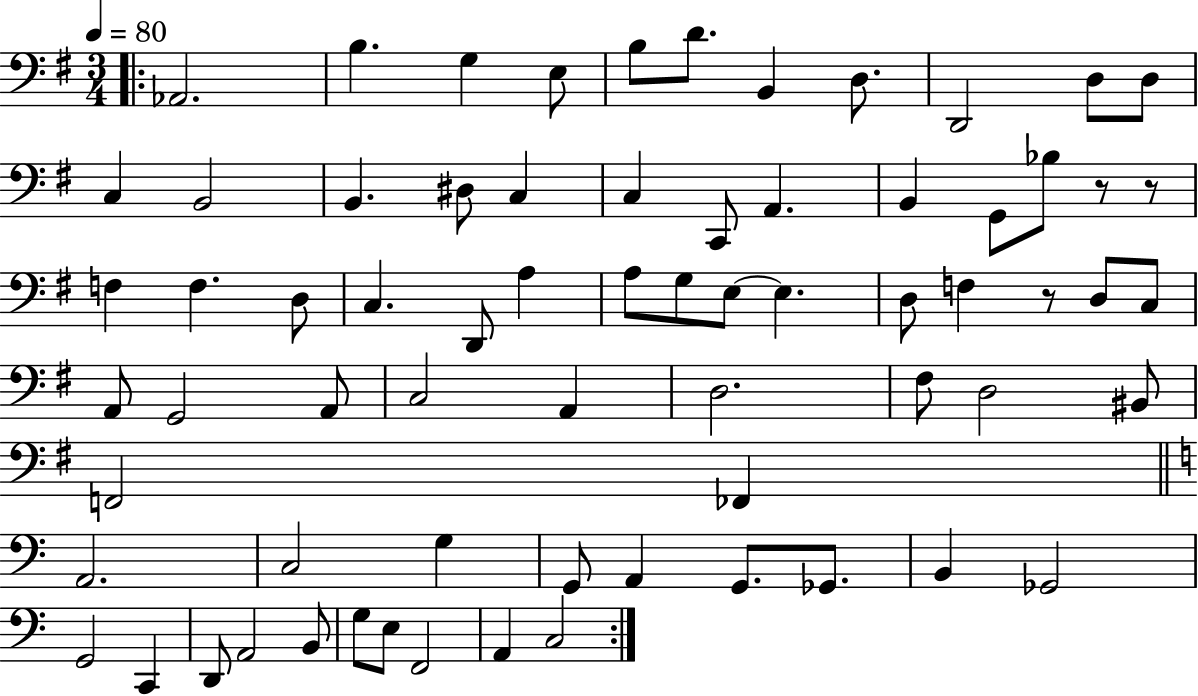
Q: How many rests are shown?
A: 3